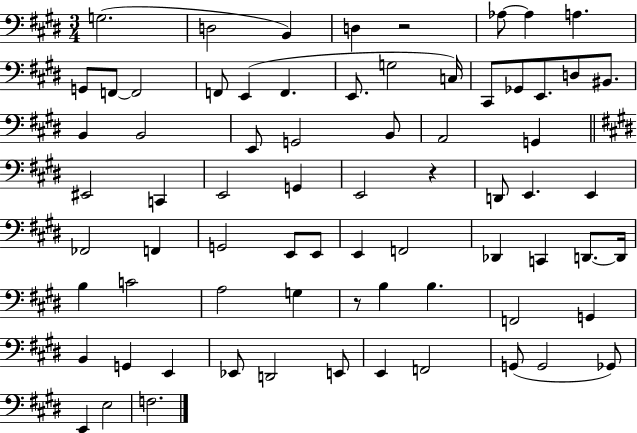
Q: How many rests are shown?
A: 3